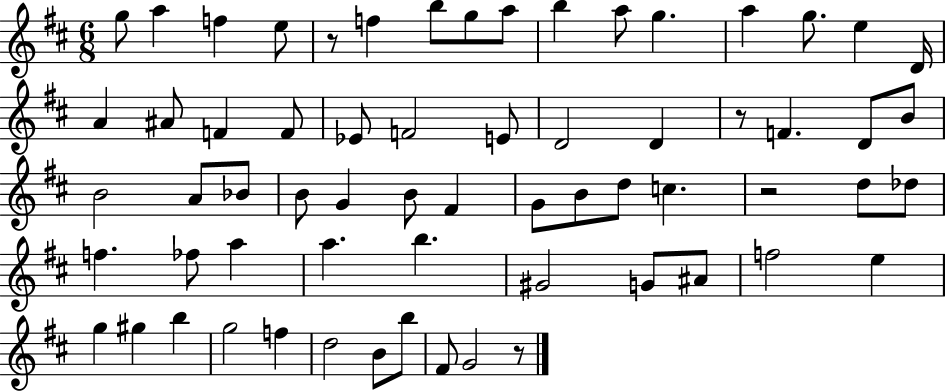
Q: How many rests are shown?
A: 4